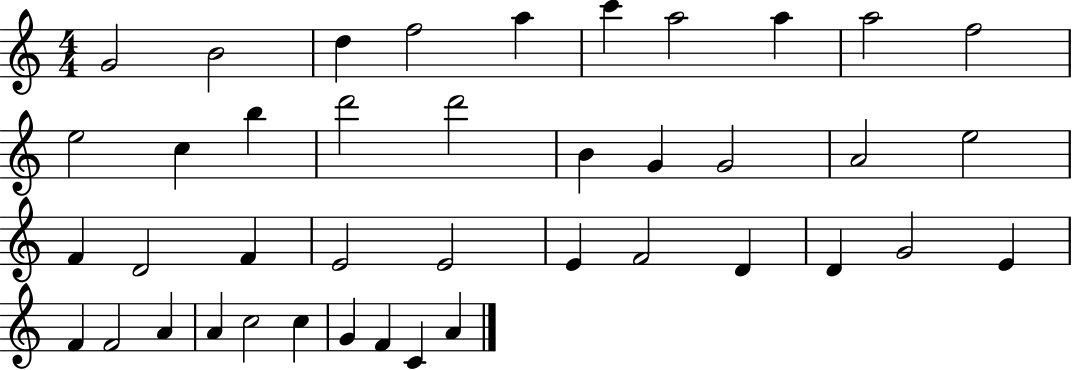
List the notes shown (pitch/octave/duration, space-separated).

G4/h B4/h D5/q F5/h A5/q C6/q A5/h A5/q A5/h F5/h E5/h C5/q B5/q D6/h D6/h B4/q G4/q G4/h A4/h E5/h F4/q D4/h F4/q E4/h E4/h E4/q F4/h D4/q D4/q G4/h E4/q F4/q F4/h A4/q A4/q C5/h C5/q G4/q F4/q C4/q A4/q